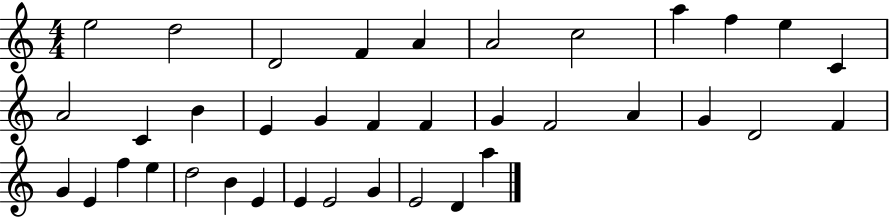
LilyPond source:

{
  \clef treble
  \numericTimeSignature
  \time 4/4
  \key c \major
  e''2 d''2 | d'2 f'4 a'4 | a'2 c''2 | a''4 f''4 e''4 c'4 | \break a'2 c'4 b'4 | e'4 g'4 f'4 f'4 | g'4 f'2 a'4 | g'4 d'2 f'4 | \break g'4 e'4 f''4 e''4 | d''2 b'4 e'4 | e'4 e'2 g'4 | e'2 d'4 a''4 | \break \bar "|."
}